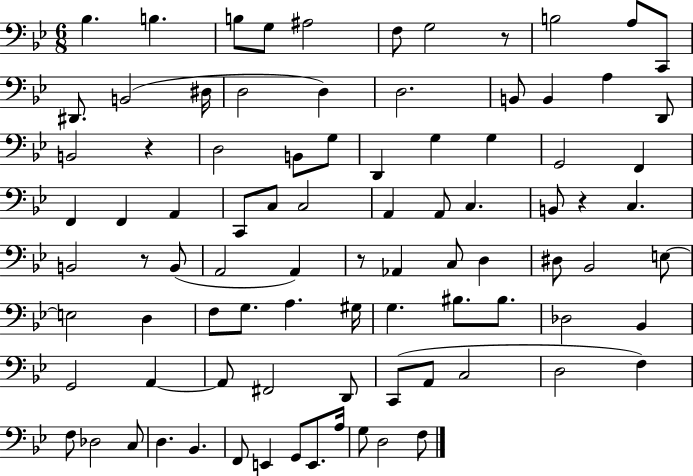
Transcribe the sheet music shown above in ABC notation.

X:1
T:
M:6/8
L:1/8
K:Bb clef=bass
B,3 =B,3 | =B, G, ^A,4 | F, G,4 z | =B,4 A, C,, |
^D,,3/2 (=B,,4 ^D,/2 | D,4 D,2) | D,6 | =B,, =B,,2 A,2 D,, |
=B,,4 z2 | D,4 =B,, G, | D,,2 G,2 G,2 | G,,4 F,,2 |
F,,2 F,,2 A,,2 | C,, C, C,4 | A,,2 A,, C,3 | =B,, z2 C,3 |
=B,,4 z (=B,, | A,,4 A,,2) | z _A,,2 C, D,2 | ^D, B,,4 =E,- |
=E,4 D,2 | F, G,3/2 A,3 ^G,/2 | G,3 ^B,3/2 ^B,3/2 | _D,4 B,,2 |
G,,4 A,,2- | A,, ^F,,4 D,, | (C,, A,, C,4 | D,4 F,2) |
F, _D,4 C, | D,3 B,,3 | F,, =E,,2 G,, =E,,3/2 A,/2 | G, D,4 F, |]